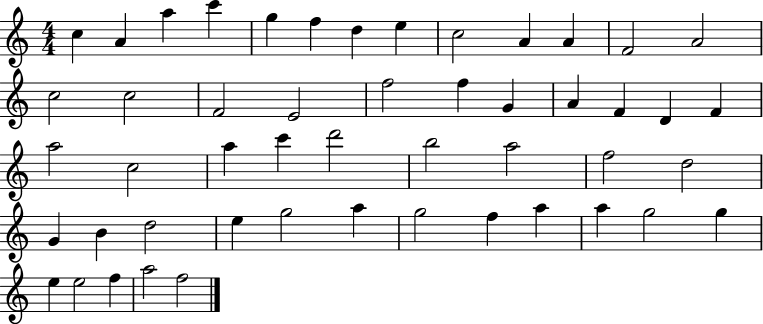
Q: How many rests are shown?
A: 0